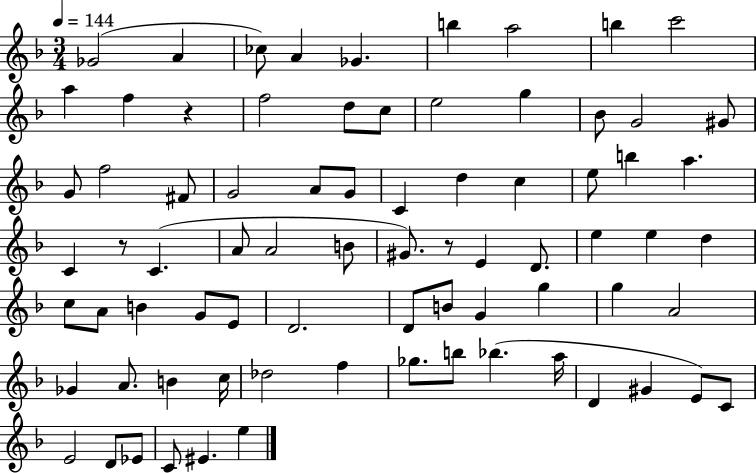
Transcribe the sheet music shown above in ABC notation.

X:1
T:
M:3/4
L:1/8
Q:1/4=144
K:F
(_G4 A2 | _c) A2 _G3 | =b2 a4 | =b2 c'4 |
a2 f2 z2 | f4 d c | e4 g2 | B G4 ^G |
G f4 ^F | G4 A G | C2 d2 c2 | e =b2 a3 |
C2 z (C3 | A A4 =B | ^G3/2) z E2 D3/2 | e2 e2 d2 |
c A =B2 G E | D6 | D =B G2 g2 | g2 A4 |
_G2 A3/2 =B2 c/2 | _d4 f2 | _g3/2 =b (_b3 a/2 | D2 ^G2 E) C |
E4 D _E | C ^E3 =e2 |]